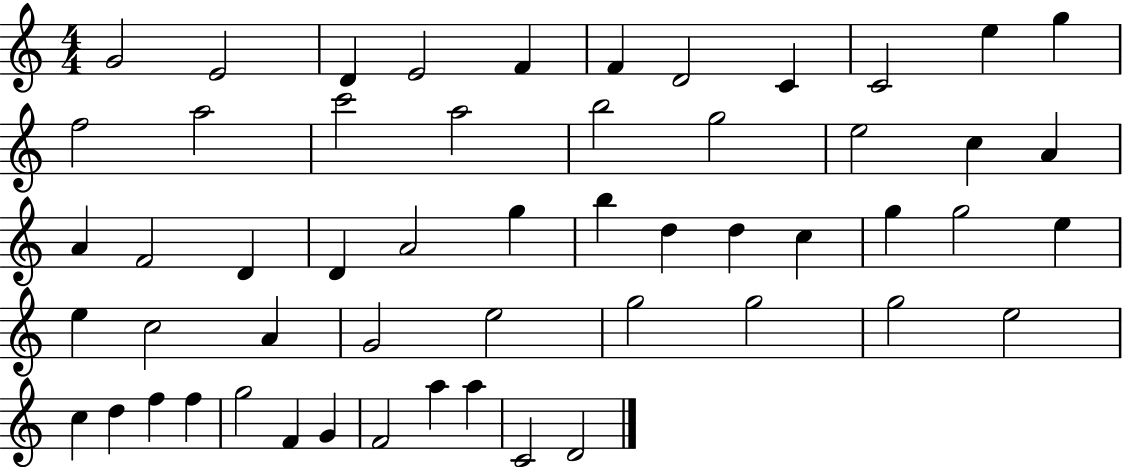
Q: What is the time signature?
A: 4/4